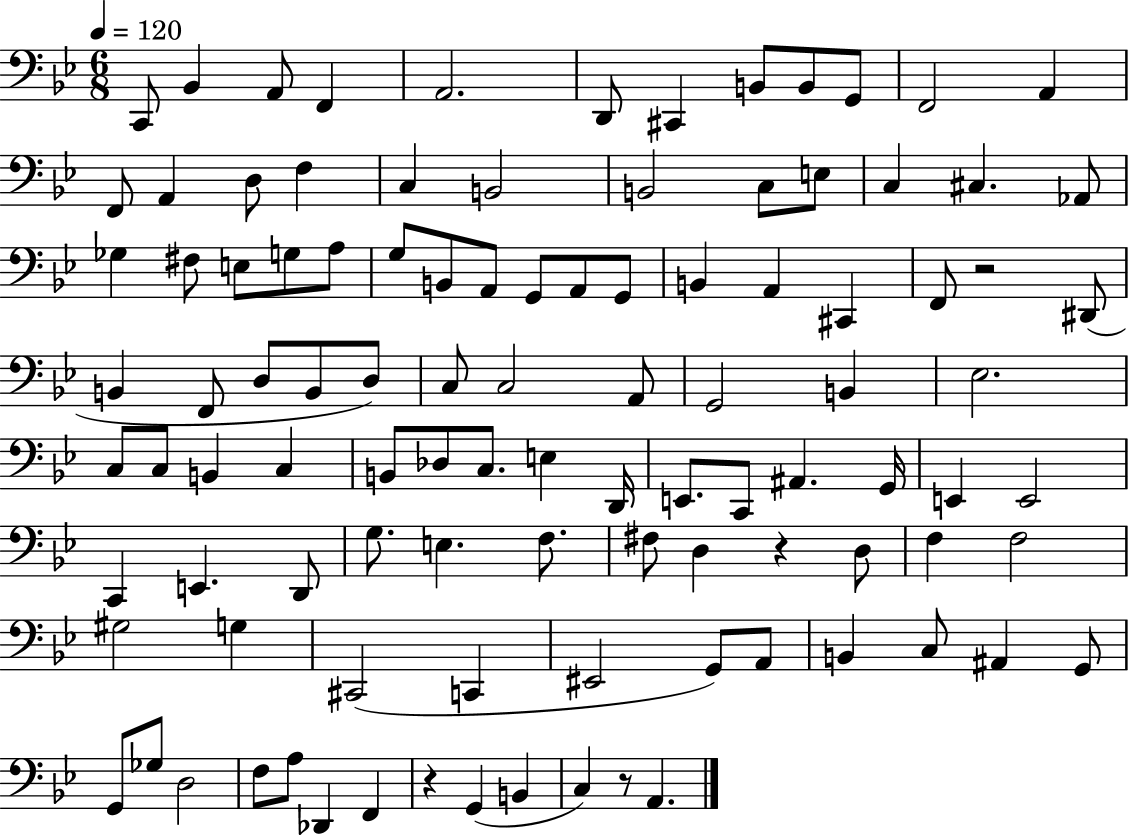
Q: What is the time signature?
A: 6/8